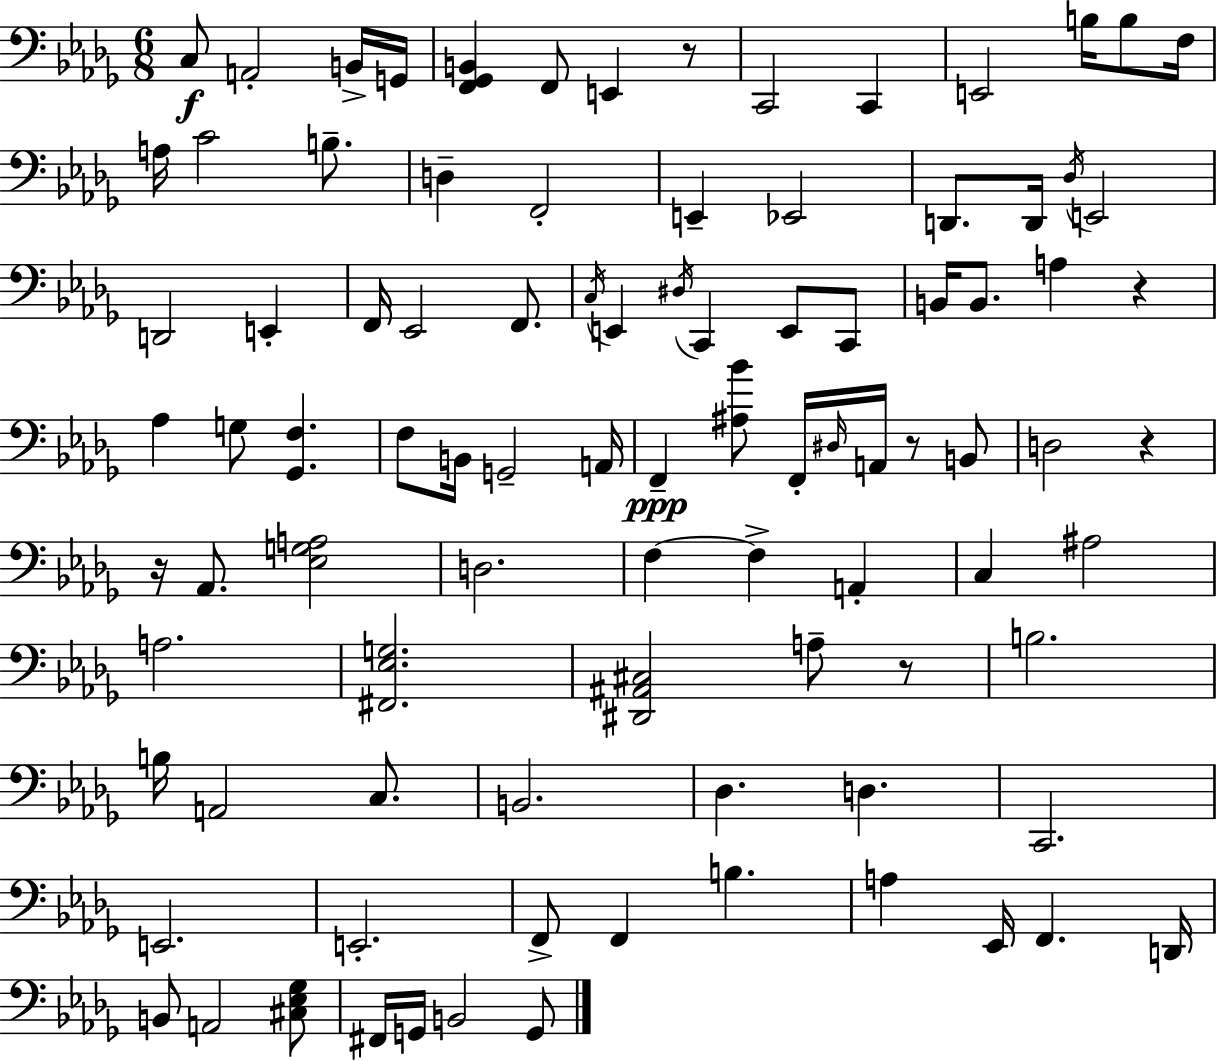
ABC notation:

X:1
T:
M:6/8
L:1/8
K:Bbm clef=bass
!f!C, .=A,,4 !accent!=B,,/2 =G,,/2 | [F,,G,,=B,,]2 F,, =E,,2 z | C,,4 C,,2 | =E,,4 =B,/2 =B, F,/2 |
=A,/2 C4 !tenuto!=B,3/2 | !tenuto!=D,2 .F,,4 | !tenuto!=E,,2 _E,,4 | =D,,3/2 =D,,/2 {/_D,/2} =E,,4 |
=D,,4 .=E,,2 | F,,/2 E,,4 F,,3/2 | {/C,/2} =E,,2 {/^D,/2} C,,2 =E,, C,, | =B,,/2 =B,,3/2 =A,2 z2 |
A,2 =G, [_G,,F,]3 | F, =B,,/2 !tenuto!=G,,4 =A,,/2 | !ppp!!tenuto!F,,2 [^A,B] .F,,/2 {^D,/2} =A,,/2 z =B,, | =D,4 z2 |
z/2 A,,3/2 [E,=G,=A,]4 | =D,6 | F,2- !accent!F,2 .=A,,2 | C,2 ^A,4 |
=A,6 | [^F,,E,=G,]6 | [^D,,^A,,^C,]4 !tenuto!=A, z | =B,6 |
=B,/2 =A,,4 C,3/2 | =B,,6 | D,3 =D,3 | C,,6 |
=E,,6 | .=E,,6 | !accent!F,, F,,2 =B,3 | =A,2 E,,/2 F,,3 =D,,/2 |
=B,, =A,,4 [^C,E,G,] | ^F,,/2 =G,,/2 =B,,4 =G,, |]